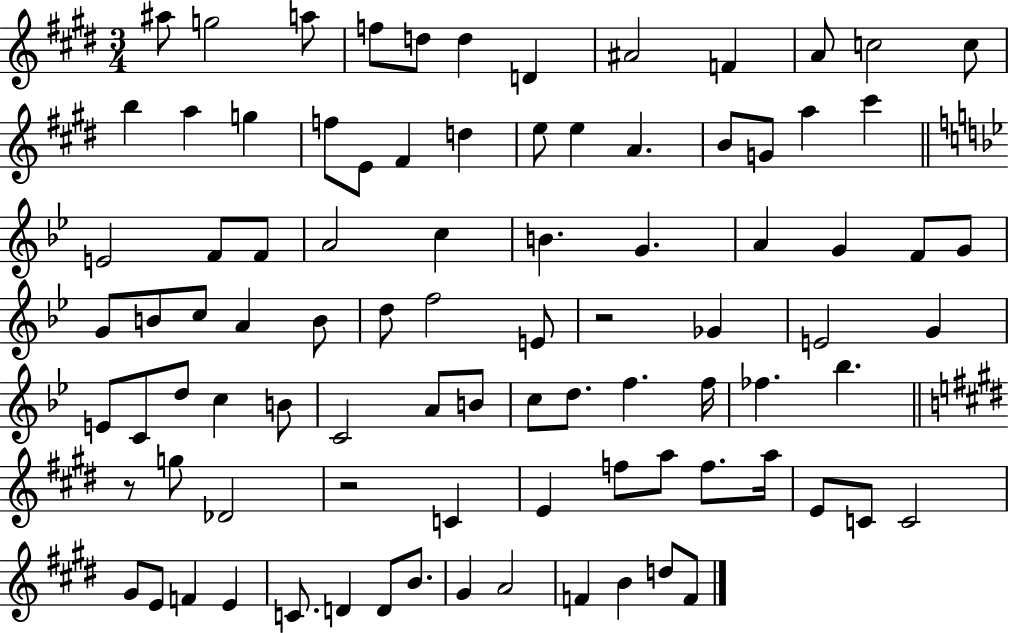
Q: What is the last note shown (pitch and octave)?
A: F4